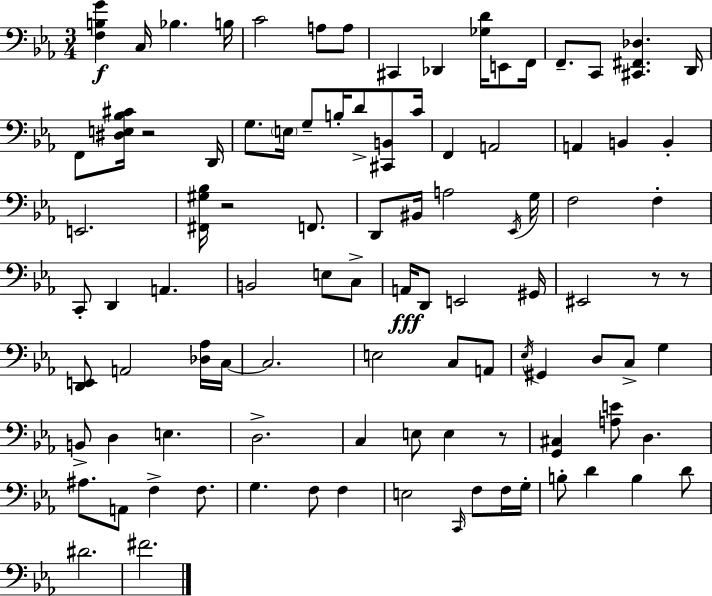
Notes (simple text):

[F3,B3,G4]/q C3/s Bb3/q. B3/s C4/h A3/e A3/e C#2/q Db2/q [Gb3,D4]/s E2/e F2/s F2/e. C2/e [C#2,F#2,Db3]/q. D2/s F2/e [D#3,E3,Bb3,C#4]/s R/h D2/s G3/e. E3/s G3/e B3/s D4/e [C#2,B2]/e C4/s F2/q A2/h A2/q B2/q B2/q E2/h. [F#2,G#3,Bb3]/s R/h F2/e. D2/e B#2/s A3/h {Eb2/s} G3/s F3/h F3/q C2/e D2/q A2/q. B2/h E3/e C3/e A2/s D2/e E2/h G#2/s E#2/h R/e R/e [D2,E2]/e A2/h [Db3,Ab3]/s C3/s C3/h. E3/h C3/e A2/e {Eb3/s} G#2/q D3/e C3/e G3/q B2/e D3/q E3/q. D3/h. C3/q E3/e E3/q R/e [G2,C#3]/q [A3,E4]/e D3/q. A#3/e. A2/e F3/q F3/e. G3/q. F3/e F3/q E3/h {C2/s} F3/e F3/s G3/s B3/e D4/q B3/q D4/e D#4/h. F#4/h.